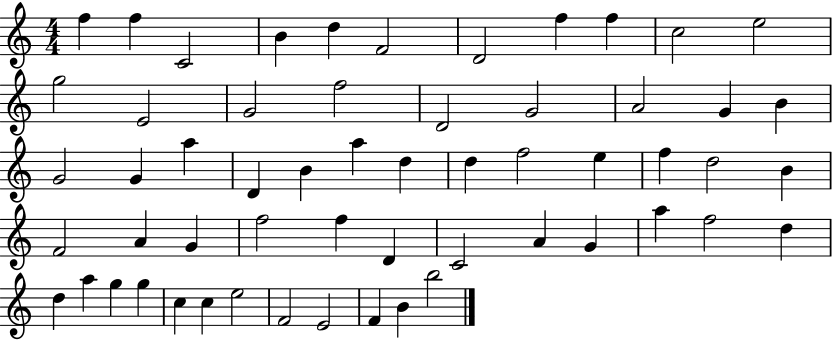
{
  \clef treble
  \numericTimeSignature
  \time 4/4
  \key c \major
  f''4 f''4 c'2 | b'4 d''4 f'2 | d'2 f''4 f''4 | c''2 e''2 | \break g''2 e'2 | g'2 f''2 | d'2 g'2 | a'2 g'4 b'4 | \break g'2 g'4 a''4 | d'4 b'4 a''4 d''4 | d''4 f''2 e''4 | f''4 d''2 b'4 | \break f'2 a'4 g'4 | f''2 f''4 d'4 | c'2 a'4 g'4 | a''4 f''2 d''4 | \break d''4 a''4 g''4 g''4 | c''4 c''4 e''2 | f'2 e'2 | f'4 b'4 b''2 | \break \bar "|."
}